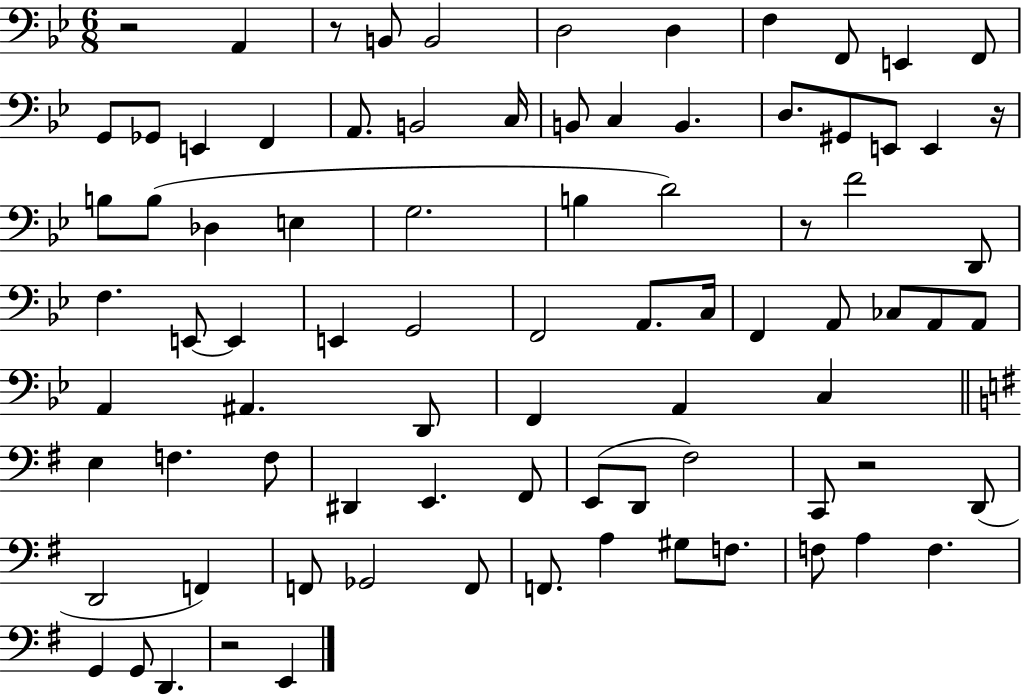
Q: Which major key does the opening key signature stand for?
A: Bb major